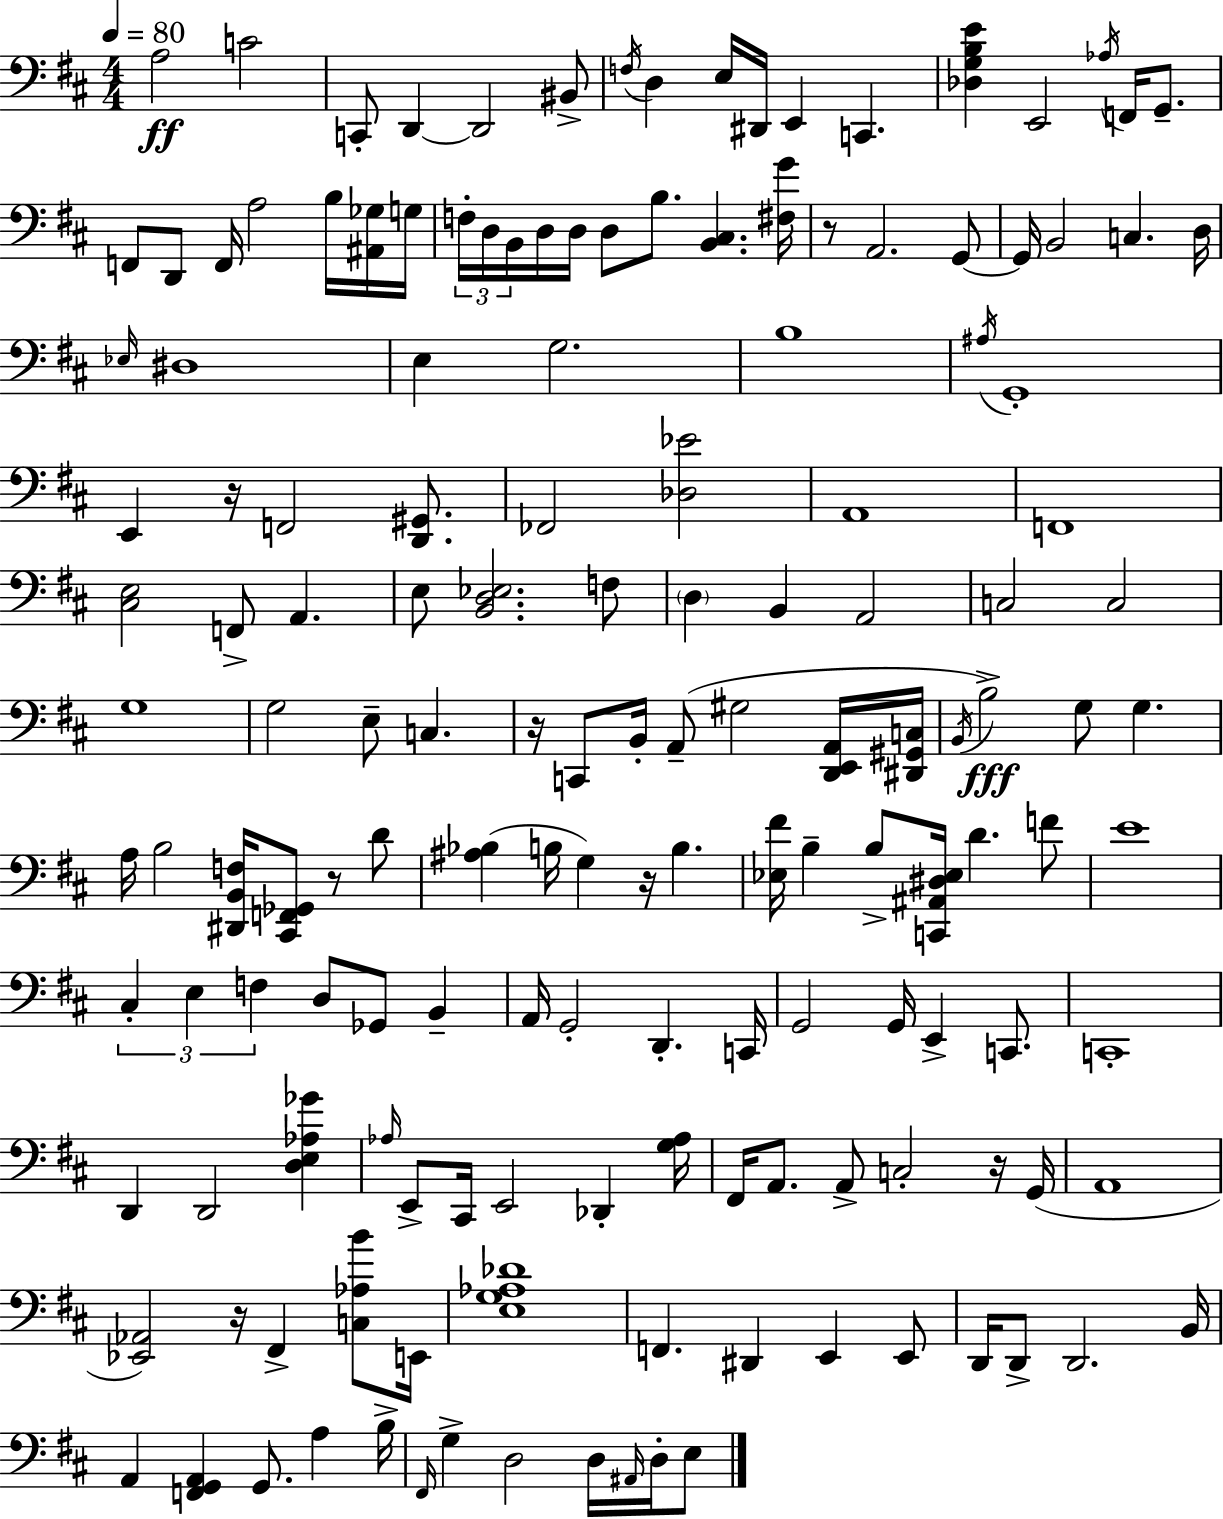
A3/h C4/h C2/e D2/q D2/h B#2/e {F3/s} D3/q E3/s D#2/s E2/q C2/q. [Db3,G3,B3,E4]/q E2/h {Ab3/s} F2/s G2/e. F2/e D2/e F2/s A3/h B3/s [A#2,Gb3]/s G3/s 3(F3/s D3/s B2/s) D3/s D3/s D3/e B3/e. [B2,C#3]/q. [F#3,G4]/s R/e A2/h. G2/e G2/s B2/h C3/q. D3/s {Eb3/s} D#3/w E3/q G3/h. B3/w {A#3/s} G2/w E2/q R/s F2/h [D2,G#2]/e. Fb2/h [Db3,Eb4]/h A2/w F2/w [C#3,E3]/h F2/e A2/q. E3/e [B2,D3,Eb3]/h. F3/e D3/q B2/q A2/h C3/h C3/h G3/w G3/h E3/e C3/q. R/s C2/e B2/s A2/e G#3/h [D2,E2,A2]/s [D#2,G#2,C3]/s {B2/s} B3/h G3/e G3/q. A3/s B3/h [D#2,B2,F3]/s [C#2,F2,Gb2]/e R/e D4/e [A#3,Bb3]/q B3/s G3/q R/s B3/q. [Eb3,F#4]/s B3/q B3/e [C2,A#2,D#3,Eb3]/s D4/q. F4/e E4/w 3(C#3/q E3/q F3/q) D3/e Gb2/e B2/q A2/s G2/h D2/q. C2/s G2/h G2/s E2/q C2/e. C2/w D2/q D2/h [D3,E3,Ab3,Gb4]/q {Ab3/s} E2/e C#2/s E2/h Db2/q [G3,Ab3]/s F#2/s A2/e. A2/e C3/h R/s G2/s A2/w [Eb2,Ab2]/h R/s F#2/q [C3,Ab3,B4]/e E2/s [E3,G3,Ab3,Db4]/w F2/q. D#2/q E2/q E2/e D2/s D2/e D2/h. B2/s A2/q [F2,G2,A2]/q G2/e. A3/q B3/s {F#2/s} G3/q D3/h D3/s {A#2/s} D3/s E3/e